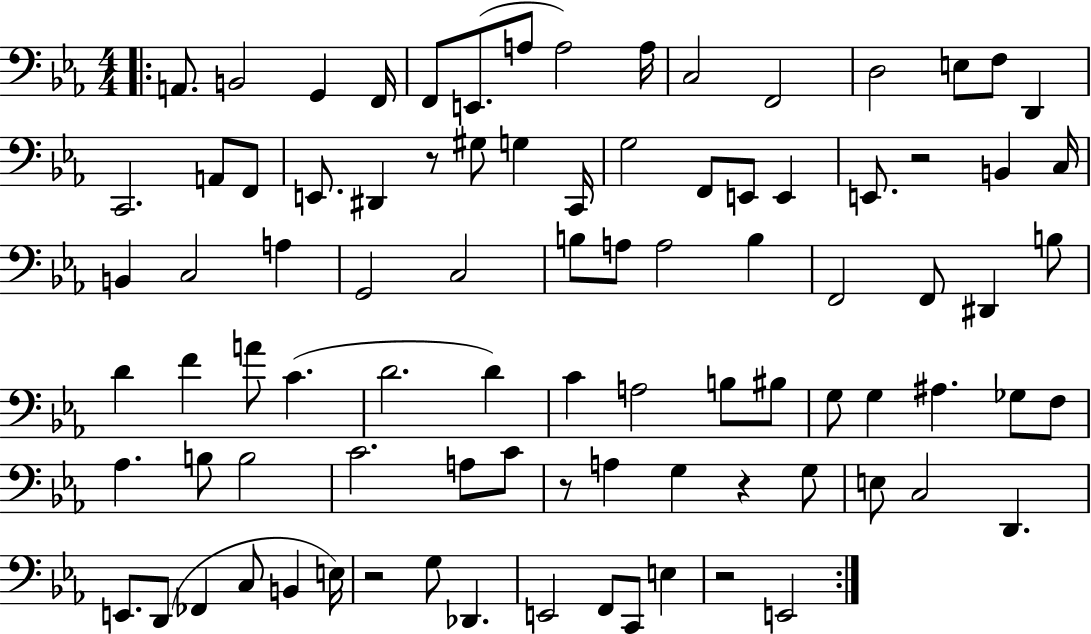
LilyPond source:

{
  \clef bass
  \numericTimeSignature
  \time 4/4
  \key ees \major
  \repeat volta 2 { \bar ".|:" a,8. b,2 g,4 f,16 | f,8 e,8.( a8 a2) a16 | c2 f,2 | d2 e8 f8 d,4 | \break c,2. a,8 f,8 | e,8. dis,4 r8 gis8 g4 c,16 | g2 f,8 e,8 e,4 | e,8. r2 b,4 c16 | \break b,4 c2 a4 | g,2 c2 | b8 a8 a2 b4 | f,2 f,8 dis,4 b8 | \break d'4 f'4 a'8 c'4.( | d'2. d'4) | c'4 a2 b8 bis8 | g8 g4 ais4. ges8 f8 | \break aes4. b8 b2 | c'2. a8 c'8 | r8 a4 g4 r4 g8 | e8 c2 d,4. | \break e,8. d,8( fes,4 c8 b,4 e16) | r2 g8 des,4. | e,2 f,8 c,8 e4 | r2 e,2 | \break }
}